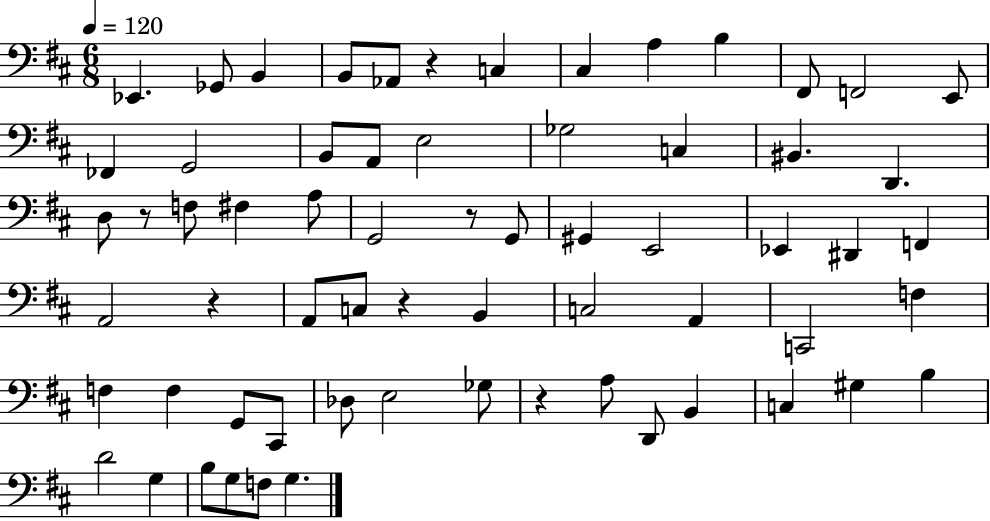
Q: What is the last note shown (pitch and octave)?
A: G3